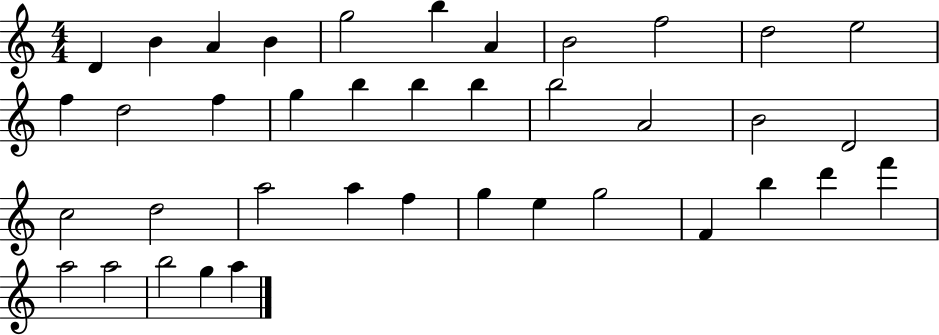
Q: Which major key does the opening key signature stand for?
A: C major